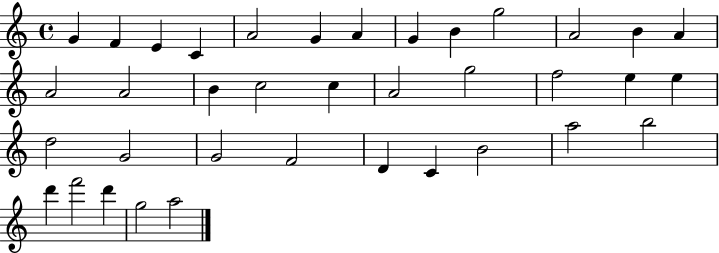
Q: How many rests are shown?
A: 0